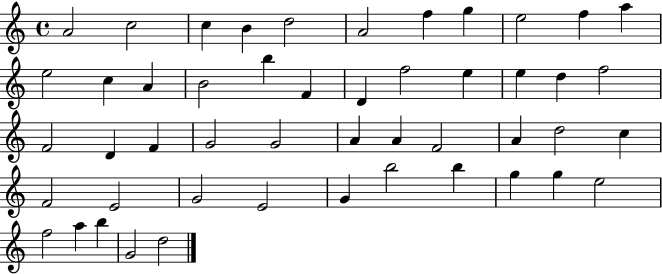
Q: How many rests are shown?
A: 0